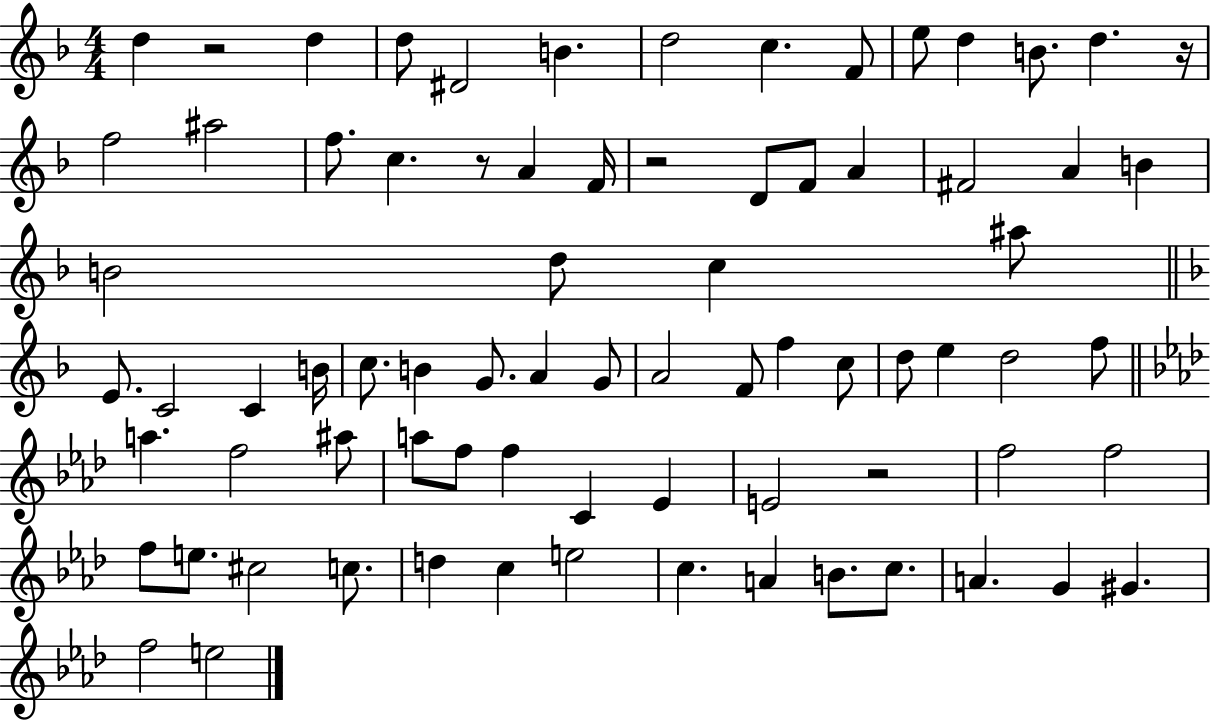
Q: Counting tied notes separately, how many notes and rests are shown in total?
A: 77